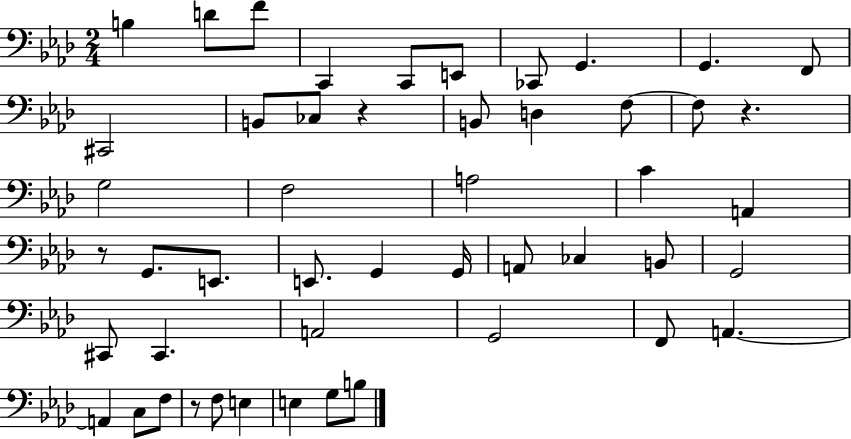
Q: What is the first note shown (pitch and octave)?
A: B3